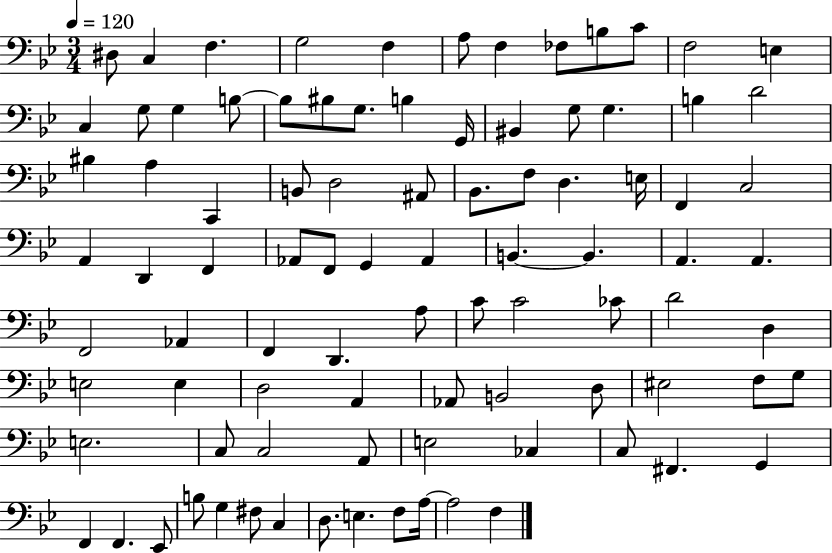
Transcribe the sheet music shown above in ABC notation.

X:1
T:
M:3/4
L:1/8
Q:1/4=120
K:Bb clef=bass
^D, C,2 F,3 | G,4 F,2 | A, F,2 _F, =B, C | F,4 =E,2 |
C,2 G, G,2 =B,- | =B, ^B, G,3/2 =B,2 G,,/2 | ^B,,2 G, G,3 | =B,2 D4 |
^B,2 A,2 C,,2 | =B,, D,4 ^A,, | B,,3/2 F, D,3 =E,/2 | F,,2 C,4 |
A,,2 D,,2 F,,2 | _A,, F,, G,,2 _A,,2 | =B,,3- =B,,3 | A,,3 A,,3 |
F,,4 _A,,2 | F,,2 D,,3 A, | C C4 _C | D4 D,2 |
=E,4 =E,2 | D,4 A,,2 | _A,, =B,,4 D, | ^E,4 F, G, |
=E,6 | C, C,4 A,, | =E,4 _C,2 | C, ^F,,3 G,,2 |
F,,2 F,,3 E,, | =B, G,2 ^F, C,2 | D,3/2 =E,3 F, A,/2- | A,4 F,2 |]